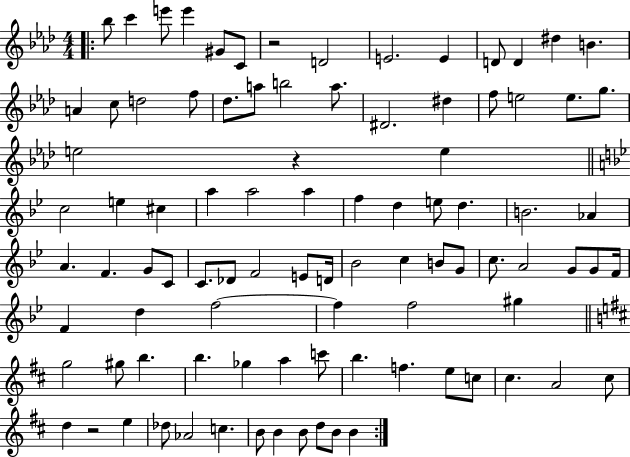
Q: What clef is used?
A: treble